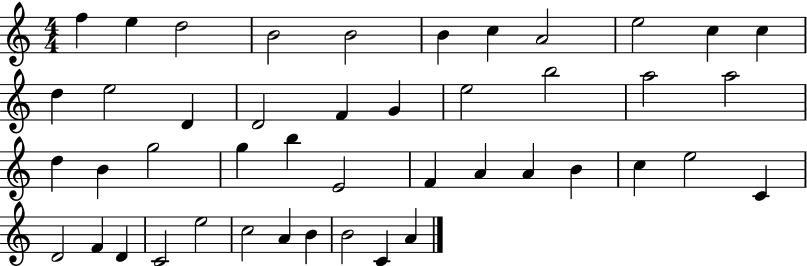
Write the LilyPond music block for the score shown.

{
  \clef treble
  \numericTimeSignature
  \time 4/4
  \key c \major
  f''4 e''4 d''2 | b'2 b'2 | b'4 c''4 a'2 | e''2 c''4 c''4 | \break d''4 e''2 d'4 | d'2 f'4 g'4 | e''2 b''2 | a''2 a''2 | \break d''4 b'4 g''2 | g''4 b''4 e'2 | f'4 a'4 a'4 b'4 | c''4 e''2 c'4 | \break d'2 f'4 d'4 | c'2 e''2 | c''2 a'4 b'4 | b'2 c'4 a'4 | \break \bar "|."
}